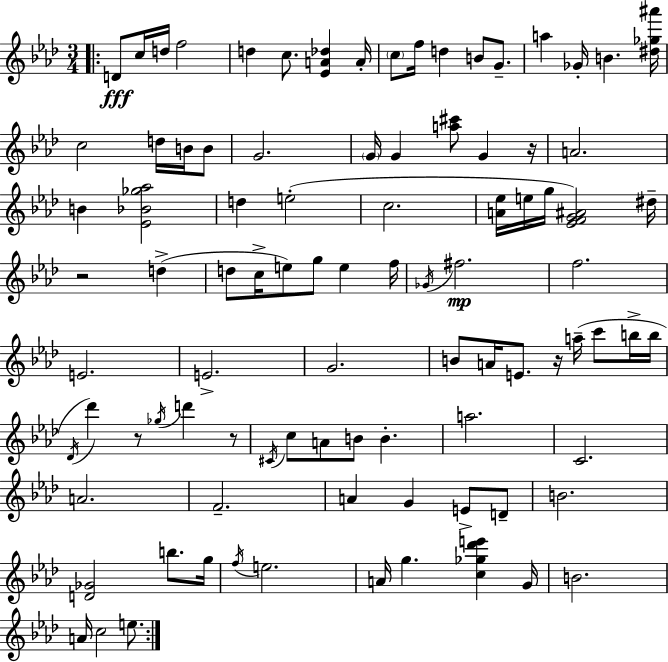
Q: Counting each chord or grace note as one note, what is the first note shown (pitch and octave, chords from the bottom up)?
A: D4